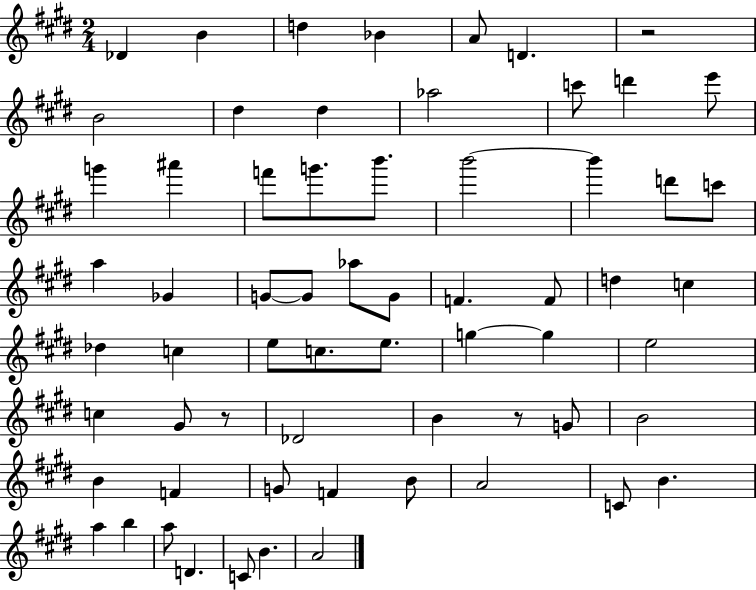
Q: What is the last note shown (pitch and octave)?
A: A4